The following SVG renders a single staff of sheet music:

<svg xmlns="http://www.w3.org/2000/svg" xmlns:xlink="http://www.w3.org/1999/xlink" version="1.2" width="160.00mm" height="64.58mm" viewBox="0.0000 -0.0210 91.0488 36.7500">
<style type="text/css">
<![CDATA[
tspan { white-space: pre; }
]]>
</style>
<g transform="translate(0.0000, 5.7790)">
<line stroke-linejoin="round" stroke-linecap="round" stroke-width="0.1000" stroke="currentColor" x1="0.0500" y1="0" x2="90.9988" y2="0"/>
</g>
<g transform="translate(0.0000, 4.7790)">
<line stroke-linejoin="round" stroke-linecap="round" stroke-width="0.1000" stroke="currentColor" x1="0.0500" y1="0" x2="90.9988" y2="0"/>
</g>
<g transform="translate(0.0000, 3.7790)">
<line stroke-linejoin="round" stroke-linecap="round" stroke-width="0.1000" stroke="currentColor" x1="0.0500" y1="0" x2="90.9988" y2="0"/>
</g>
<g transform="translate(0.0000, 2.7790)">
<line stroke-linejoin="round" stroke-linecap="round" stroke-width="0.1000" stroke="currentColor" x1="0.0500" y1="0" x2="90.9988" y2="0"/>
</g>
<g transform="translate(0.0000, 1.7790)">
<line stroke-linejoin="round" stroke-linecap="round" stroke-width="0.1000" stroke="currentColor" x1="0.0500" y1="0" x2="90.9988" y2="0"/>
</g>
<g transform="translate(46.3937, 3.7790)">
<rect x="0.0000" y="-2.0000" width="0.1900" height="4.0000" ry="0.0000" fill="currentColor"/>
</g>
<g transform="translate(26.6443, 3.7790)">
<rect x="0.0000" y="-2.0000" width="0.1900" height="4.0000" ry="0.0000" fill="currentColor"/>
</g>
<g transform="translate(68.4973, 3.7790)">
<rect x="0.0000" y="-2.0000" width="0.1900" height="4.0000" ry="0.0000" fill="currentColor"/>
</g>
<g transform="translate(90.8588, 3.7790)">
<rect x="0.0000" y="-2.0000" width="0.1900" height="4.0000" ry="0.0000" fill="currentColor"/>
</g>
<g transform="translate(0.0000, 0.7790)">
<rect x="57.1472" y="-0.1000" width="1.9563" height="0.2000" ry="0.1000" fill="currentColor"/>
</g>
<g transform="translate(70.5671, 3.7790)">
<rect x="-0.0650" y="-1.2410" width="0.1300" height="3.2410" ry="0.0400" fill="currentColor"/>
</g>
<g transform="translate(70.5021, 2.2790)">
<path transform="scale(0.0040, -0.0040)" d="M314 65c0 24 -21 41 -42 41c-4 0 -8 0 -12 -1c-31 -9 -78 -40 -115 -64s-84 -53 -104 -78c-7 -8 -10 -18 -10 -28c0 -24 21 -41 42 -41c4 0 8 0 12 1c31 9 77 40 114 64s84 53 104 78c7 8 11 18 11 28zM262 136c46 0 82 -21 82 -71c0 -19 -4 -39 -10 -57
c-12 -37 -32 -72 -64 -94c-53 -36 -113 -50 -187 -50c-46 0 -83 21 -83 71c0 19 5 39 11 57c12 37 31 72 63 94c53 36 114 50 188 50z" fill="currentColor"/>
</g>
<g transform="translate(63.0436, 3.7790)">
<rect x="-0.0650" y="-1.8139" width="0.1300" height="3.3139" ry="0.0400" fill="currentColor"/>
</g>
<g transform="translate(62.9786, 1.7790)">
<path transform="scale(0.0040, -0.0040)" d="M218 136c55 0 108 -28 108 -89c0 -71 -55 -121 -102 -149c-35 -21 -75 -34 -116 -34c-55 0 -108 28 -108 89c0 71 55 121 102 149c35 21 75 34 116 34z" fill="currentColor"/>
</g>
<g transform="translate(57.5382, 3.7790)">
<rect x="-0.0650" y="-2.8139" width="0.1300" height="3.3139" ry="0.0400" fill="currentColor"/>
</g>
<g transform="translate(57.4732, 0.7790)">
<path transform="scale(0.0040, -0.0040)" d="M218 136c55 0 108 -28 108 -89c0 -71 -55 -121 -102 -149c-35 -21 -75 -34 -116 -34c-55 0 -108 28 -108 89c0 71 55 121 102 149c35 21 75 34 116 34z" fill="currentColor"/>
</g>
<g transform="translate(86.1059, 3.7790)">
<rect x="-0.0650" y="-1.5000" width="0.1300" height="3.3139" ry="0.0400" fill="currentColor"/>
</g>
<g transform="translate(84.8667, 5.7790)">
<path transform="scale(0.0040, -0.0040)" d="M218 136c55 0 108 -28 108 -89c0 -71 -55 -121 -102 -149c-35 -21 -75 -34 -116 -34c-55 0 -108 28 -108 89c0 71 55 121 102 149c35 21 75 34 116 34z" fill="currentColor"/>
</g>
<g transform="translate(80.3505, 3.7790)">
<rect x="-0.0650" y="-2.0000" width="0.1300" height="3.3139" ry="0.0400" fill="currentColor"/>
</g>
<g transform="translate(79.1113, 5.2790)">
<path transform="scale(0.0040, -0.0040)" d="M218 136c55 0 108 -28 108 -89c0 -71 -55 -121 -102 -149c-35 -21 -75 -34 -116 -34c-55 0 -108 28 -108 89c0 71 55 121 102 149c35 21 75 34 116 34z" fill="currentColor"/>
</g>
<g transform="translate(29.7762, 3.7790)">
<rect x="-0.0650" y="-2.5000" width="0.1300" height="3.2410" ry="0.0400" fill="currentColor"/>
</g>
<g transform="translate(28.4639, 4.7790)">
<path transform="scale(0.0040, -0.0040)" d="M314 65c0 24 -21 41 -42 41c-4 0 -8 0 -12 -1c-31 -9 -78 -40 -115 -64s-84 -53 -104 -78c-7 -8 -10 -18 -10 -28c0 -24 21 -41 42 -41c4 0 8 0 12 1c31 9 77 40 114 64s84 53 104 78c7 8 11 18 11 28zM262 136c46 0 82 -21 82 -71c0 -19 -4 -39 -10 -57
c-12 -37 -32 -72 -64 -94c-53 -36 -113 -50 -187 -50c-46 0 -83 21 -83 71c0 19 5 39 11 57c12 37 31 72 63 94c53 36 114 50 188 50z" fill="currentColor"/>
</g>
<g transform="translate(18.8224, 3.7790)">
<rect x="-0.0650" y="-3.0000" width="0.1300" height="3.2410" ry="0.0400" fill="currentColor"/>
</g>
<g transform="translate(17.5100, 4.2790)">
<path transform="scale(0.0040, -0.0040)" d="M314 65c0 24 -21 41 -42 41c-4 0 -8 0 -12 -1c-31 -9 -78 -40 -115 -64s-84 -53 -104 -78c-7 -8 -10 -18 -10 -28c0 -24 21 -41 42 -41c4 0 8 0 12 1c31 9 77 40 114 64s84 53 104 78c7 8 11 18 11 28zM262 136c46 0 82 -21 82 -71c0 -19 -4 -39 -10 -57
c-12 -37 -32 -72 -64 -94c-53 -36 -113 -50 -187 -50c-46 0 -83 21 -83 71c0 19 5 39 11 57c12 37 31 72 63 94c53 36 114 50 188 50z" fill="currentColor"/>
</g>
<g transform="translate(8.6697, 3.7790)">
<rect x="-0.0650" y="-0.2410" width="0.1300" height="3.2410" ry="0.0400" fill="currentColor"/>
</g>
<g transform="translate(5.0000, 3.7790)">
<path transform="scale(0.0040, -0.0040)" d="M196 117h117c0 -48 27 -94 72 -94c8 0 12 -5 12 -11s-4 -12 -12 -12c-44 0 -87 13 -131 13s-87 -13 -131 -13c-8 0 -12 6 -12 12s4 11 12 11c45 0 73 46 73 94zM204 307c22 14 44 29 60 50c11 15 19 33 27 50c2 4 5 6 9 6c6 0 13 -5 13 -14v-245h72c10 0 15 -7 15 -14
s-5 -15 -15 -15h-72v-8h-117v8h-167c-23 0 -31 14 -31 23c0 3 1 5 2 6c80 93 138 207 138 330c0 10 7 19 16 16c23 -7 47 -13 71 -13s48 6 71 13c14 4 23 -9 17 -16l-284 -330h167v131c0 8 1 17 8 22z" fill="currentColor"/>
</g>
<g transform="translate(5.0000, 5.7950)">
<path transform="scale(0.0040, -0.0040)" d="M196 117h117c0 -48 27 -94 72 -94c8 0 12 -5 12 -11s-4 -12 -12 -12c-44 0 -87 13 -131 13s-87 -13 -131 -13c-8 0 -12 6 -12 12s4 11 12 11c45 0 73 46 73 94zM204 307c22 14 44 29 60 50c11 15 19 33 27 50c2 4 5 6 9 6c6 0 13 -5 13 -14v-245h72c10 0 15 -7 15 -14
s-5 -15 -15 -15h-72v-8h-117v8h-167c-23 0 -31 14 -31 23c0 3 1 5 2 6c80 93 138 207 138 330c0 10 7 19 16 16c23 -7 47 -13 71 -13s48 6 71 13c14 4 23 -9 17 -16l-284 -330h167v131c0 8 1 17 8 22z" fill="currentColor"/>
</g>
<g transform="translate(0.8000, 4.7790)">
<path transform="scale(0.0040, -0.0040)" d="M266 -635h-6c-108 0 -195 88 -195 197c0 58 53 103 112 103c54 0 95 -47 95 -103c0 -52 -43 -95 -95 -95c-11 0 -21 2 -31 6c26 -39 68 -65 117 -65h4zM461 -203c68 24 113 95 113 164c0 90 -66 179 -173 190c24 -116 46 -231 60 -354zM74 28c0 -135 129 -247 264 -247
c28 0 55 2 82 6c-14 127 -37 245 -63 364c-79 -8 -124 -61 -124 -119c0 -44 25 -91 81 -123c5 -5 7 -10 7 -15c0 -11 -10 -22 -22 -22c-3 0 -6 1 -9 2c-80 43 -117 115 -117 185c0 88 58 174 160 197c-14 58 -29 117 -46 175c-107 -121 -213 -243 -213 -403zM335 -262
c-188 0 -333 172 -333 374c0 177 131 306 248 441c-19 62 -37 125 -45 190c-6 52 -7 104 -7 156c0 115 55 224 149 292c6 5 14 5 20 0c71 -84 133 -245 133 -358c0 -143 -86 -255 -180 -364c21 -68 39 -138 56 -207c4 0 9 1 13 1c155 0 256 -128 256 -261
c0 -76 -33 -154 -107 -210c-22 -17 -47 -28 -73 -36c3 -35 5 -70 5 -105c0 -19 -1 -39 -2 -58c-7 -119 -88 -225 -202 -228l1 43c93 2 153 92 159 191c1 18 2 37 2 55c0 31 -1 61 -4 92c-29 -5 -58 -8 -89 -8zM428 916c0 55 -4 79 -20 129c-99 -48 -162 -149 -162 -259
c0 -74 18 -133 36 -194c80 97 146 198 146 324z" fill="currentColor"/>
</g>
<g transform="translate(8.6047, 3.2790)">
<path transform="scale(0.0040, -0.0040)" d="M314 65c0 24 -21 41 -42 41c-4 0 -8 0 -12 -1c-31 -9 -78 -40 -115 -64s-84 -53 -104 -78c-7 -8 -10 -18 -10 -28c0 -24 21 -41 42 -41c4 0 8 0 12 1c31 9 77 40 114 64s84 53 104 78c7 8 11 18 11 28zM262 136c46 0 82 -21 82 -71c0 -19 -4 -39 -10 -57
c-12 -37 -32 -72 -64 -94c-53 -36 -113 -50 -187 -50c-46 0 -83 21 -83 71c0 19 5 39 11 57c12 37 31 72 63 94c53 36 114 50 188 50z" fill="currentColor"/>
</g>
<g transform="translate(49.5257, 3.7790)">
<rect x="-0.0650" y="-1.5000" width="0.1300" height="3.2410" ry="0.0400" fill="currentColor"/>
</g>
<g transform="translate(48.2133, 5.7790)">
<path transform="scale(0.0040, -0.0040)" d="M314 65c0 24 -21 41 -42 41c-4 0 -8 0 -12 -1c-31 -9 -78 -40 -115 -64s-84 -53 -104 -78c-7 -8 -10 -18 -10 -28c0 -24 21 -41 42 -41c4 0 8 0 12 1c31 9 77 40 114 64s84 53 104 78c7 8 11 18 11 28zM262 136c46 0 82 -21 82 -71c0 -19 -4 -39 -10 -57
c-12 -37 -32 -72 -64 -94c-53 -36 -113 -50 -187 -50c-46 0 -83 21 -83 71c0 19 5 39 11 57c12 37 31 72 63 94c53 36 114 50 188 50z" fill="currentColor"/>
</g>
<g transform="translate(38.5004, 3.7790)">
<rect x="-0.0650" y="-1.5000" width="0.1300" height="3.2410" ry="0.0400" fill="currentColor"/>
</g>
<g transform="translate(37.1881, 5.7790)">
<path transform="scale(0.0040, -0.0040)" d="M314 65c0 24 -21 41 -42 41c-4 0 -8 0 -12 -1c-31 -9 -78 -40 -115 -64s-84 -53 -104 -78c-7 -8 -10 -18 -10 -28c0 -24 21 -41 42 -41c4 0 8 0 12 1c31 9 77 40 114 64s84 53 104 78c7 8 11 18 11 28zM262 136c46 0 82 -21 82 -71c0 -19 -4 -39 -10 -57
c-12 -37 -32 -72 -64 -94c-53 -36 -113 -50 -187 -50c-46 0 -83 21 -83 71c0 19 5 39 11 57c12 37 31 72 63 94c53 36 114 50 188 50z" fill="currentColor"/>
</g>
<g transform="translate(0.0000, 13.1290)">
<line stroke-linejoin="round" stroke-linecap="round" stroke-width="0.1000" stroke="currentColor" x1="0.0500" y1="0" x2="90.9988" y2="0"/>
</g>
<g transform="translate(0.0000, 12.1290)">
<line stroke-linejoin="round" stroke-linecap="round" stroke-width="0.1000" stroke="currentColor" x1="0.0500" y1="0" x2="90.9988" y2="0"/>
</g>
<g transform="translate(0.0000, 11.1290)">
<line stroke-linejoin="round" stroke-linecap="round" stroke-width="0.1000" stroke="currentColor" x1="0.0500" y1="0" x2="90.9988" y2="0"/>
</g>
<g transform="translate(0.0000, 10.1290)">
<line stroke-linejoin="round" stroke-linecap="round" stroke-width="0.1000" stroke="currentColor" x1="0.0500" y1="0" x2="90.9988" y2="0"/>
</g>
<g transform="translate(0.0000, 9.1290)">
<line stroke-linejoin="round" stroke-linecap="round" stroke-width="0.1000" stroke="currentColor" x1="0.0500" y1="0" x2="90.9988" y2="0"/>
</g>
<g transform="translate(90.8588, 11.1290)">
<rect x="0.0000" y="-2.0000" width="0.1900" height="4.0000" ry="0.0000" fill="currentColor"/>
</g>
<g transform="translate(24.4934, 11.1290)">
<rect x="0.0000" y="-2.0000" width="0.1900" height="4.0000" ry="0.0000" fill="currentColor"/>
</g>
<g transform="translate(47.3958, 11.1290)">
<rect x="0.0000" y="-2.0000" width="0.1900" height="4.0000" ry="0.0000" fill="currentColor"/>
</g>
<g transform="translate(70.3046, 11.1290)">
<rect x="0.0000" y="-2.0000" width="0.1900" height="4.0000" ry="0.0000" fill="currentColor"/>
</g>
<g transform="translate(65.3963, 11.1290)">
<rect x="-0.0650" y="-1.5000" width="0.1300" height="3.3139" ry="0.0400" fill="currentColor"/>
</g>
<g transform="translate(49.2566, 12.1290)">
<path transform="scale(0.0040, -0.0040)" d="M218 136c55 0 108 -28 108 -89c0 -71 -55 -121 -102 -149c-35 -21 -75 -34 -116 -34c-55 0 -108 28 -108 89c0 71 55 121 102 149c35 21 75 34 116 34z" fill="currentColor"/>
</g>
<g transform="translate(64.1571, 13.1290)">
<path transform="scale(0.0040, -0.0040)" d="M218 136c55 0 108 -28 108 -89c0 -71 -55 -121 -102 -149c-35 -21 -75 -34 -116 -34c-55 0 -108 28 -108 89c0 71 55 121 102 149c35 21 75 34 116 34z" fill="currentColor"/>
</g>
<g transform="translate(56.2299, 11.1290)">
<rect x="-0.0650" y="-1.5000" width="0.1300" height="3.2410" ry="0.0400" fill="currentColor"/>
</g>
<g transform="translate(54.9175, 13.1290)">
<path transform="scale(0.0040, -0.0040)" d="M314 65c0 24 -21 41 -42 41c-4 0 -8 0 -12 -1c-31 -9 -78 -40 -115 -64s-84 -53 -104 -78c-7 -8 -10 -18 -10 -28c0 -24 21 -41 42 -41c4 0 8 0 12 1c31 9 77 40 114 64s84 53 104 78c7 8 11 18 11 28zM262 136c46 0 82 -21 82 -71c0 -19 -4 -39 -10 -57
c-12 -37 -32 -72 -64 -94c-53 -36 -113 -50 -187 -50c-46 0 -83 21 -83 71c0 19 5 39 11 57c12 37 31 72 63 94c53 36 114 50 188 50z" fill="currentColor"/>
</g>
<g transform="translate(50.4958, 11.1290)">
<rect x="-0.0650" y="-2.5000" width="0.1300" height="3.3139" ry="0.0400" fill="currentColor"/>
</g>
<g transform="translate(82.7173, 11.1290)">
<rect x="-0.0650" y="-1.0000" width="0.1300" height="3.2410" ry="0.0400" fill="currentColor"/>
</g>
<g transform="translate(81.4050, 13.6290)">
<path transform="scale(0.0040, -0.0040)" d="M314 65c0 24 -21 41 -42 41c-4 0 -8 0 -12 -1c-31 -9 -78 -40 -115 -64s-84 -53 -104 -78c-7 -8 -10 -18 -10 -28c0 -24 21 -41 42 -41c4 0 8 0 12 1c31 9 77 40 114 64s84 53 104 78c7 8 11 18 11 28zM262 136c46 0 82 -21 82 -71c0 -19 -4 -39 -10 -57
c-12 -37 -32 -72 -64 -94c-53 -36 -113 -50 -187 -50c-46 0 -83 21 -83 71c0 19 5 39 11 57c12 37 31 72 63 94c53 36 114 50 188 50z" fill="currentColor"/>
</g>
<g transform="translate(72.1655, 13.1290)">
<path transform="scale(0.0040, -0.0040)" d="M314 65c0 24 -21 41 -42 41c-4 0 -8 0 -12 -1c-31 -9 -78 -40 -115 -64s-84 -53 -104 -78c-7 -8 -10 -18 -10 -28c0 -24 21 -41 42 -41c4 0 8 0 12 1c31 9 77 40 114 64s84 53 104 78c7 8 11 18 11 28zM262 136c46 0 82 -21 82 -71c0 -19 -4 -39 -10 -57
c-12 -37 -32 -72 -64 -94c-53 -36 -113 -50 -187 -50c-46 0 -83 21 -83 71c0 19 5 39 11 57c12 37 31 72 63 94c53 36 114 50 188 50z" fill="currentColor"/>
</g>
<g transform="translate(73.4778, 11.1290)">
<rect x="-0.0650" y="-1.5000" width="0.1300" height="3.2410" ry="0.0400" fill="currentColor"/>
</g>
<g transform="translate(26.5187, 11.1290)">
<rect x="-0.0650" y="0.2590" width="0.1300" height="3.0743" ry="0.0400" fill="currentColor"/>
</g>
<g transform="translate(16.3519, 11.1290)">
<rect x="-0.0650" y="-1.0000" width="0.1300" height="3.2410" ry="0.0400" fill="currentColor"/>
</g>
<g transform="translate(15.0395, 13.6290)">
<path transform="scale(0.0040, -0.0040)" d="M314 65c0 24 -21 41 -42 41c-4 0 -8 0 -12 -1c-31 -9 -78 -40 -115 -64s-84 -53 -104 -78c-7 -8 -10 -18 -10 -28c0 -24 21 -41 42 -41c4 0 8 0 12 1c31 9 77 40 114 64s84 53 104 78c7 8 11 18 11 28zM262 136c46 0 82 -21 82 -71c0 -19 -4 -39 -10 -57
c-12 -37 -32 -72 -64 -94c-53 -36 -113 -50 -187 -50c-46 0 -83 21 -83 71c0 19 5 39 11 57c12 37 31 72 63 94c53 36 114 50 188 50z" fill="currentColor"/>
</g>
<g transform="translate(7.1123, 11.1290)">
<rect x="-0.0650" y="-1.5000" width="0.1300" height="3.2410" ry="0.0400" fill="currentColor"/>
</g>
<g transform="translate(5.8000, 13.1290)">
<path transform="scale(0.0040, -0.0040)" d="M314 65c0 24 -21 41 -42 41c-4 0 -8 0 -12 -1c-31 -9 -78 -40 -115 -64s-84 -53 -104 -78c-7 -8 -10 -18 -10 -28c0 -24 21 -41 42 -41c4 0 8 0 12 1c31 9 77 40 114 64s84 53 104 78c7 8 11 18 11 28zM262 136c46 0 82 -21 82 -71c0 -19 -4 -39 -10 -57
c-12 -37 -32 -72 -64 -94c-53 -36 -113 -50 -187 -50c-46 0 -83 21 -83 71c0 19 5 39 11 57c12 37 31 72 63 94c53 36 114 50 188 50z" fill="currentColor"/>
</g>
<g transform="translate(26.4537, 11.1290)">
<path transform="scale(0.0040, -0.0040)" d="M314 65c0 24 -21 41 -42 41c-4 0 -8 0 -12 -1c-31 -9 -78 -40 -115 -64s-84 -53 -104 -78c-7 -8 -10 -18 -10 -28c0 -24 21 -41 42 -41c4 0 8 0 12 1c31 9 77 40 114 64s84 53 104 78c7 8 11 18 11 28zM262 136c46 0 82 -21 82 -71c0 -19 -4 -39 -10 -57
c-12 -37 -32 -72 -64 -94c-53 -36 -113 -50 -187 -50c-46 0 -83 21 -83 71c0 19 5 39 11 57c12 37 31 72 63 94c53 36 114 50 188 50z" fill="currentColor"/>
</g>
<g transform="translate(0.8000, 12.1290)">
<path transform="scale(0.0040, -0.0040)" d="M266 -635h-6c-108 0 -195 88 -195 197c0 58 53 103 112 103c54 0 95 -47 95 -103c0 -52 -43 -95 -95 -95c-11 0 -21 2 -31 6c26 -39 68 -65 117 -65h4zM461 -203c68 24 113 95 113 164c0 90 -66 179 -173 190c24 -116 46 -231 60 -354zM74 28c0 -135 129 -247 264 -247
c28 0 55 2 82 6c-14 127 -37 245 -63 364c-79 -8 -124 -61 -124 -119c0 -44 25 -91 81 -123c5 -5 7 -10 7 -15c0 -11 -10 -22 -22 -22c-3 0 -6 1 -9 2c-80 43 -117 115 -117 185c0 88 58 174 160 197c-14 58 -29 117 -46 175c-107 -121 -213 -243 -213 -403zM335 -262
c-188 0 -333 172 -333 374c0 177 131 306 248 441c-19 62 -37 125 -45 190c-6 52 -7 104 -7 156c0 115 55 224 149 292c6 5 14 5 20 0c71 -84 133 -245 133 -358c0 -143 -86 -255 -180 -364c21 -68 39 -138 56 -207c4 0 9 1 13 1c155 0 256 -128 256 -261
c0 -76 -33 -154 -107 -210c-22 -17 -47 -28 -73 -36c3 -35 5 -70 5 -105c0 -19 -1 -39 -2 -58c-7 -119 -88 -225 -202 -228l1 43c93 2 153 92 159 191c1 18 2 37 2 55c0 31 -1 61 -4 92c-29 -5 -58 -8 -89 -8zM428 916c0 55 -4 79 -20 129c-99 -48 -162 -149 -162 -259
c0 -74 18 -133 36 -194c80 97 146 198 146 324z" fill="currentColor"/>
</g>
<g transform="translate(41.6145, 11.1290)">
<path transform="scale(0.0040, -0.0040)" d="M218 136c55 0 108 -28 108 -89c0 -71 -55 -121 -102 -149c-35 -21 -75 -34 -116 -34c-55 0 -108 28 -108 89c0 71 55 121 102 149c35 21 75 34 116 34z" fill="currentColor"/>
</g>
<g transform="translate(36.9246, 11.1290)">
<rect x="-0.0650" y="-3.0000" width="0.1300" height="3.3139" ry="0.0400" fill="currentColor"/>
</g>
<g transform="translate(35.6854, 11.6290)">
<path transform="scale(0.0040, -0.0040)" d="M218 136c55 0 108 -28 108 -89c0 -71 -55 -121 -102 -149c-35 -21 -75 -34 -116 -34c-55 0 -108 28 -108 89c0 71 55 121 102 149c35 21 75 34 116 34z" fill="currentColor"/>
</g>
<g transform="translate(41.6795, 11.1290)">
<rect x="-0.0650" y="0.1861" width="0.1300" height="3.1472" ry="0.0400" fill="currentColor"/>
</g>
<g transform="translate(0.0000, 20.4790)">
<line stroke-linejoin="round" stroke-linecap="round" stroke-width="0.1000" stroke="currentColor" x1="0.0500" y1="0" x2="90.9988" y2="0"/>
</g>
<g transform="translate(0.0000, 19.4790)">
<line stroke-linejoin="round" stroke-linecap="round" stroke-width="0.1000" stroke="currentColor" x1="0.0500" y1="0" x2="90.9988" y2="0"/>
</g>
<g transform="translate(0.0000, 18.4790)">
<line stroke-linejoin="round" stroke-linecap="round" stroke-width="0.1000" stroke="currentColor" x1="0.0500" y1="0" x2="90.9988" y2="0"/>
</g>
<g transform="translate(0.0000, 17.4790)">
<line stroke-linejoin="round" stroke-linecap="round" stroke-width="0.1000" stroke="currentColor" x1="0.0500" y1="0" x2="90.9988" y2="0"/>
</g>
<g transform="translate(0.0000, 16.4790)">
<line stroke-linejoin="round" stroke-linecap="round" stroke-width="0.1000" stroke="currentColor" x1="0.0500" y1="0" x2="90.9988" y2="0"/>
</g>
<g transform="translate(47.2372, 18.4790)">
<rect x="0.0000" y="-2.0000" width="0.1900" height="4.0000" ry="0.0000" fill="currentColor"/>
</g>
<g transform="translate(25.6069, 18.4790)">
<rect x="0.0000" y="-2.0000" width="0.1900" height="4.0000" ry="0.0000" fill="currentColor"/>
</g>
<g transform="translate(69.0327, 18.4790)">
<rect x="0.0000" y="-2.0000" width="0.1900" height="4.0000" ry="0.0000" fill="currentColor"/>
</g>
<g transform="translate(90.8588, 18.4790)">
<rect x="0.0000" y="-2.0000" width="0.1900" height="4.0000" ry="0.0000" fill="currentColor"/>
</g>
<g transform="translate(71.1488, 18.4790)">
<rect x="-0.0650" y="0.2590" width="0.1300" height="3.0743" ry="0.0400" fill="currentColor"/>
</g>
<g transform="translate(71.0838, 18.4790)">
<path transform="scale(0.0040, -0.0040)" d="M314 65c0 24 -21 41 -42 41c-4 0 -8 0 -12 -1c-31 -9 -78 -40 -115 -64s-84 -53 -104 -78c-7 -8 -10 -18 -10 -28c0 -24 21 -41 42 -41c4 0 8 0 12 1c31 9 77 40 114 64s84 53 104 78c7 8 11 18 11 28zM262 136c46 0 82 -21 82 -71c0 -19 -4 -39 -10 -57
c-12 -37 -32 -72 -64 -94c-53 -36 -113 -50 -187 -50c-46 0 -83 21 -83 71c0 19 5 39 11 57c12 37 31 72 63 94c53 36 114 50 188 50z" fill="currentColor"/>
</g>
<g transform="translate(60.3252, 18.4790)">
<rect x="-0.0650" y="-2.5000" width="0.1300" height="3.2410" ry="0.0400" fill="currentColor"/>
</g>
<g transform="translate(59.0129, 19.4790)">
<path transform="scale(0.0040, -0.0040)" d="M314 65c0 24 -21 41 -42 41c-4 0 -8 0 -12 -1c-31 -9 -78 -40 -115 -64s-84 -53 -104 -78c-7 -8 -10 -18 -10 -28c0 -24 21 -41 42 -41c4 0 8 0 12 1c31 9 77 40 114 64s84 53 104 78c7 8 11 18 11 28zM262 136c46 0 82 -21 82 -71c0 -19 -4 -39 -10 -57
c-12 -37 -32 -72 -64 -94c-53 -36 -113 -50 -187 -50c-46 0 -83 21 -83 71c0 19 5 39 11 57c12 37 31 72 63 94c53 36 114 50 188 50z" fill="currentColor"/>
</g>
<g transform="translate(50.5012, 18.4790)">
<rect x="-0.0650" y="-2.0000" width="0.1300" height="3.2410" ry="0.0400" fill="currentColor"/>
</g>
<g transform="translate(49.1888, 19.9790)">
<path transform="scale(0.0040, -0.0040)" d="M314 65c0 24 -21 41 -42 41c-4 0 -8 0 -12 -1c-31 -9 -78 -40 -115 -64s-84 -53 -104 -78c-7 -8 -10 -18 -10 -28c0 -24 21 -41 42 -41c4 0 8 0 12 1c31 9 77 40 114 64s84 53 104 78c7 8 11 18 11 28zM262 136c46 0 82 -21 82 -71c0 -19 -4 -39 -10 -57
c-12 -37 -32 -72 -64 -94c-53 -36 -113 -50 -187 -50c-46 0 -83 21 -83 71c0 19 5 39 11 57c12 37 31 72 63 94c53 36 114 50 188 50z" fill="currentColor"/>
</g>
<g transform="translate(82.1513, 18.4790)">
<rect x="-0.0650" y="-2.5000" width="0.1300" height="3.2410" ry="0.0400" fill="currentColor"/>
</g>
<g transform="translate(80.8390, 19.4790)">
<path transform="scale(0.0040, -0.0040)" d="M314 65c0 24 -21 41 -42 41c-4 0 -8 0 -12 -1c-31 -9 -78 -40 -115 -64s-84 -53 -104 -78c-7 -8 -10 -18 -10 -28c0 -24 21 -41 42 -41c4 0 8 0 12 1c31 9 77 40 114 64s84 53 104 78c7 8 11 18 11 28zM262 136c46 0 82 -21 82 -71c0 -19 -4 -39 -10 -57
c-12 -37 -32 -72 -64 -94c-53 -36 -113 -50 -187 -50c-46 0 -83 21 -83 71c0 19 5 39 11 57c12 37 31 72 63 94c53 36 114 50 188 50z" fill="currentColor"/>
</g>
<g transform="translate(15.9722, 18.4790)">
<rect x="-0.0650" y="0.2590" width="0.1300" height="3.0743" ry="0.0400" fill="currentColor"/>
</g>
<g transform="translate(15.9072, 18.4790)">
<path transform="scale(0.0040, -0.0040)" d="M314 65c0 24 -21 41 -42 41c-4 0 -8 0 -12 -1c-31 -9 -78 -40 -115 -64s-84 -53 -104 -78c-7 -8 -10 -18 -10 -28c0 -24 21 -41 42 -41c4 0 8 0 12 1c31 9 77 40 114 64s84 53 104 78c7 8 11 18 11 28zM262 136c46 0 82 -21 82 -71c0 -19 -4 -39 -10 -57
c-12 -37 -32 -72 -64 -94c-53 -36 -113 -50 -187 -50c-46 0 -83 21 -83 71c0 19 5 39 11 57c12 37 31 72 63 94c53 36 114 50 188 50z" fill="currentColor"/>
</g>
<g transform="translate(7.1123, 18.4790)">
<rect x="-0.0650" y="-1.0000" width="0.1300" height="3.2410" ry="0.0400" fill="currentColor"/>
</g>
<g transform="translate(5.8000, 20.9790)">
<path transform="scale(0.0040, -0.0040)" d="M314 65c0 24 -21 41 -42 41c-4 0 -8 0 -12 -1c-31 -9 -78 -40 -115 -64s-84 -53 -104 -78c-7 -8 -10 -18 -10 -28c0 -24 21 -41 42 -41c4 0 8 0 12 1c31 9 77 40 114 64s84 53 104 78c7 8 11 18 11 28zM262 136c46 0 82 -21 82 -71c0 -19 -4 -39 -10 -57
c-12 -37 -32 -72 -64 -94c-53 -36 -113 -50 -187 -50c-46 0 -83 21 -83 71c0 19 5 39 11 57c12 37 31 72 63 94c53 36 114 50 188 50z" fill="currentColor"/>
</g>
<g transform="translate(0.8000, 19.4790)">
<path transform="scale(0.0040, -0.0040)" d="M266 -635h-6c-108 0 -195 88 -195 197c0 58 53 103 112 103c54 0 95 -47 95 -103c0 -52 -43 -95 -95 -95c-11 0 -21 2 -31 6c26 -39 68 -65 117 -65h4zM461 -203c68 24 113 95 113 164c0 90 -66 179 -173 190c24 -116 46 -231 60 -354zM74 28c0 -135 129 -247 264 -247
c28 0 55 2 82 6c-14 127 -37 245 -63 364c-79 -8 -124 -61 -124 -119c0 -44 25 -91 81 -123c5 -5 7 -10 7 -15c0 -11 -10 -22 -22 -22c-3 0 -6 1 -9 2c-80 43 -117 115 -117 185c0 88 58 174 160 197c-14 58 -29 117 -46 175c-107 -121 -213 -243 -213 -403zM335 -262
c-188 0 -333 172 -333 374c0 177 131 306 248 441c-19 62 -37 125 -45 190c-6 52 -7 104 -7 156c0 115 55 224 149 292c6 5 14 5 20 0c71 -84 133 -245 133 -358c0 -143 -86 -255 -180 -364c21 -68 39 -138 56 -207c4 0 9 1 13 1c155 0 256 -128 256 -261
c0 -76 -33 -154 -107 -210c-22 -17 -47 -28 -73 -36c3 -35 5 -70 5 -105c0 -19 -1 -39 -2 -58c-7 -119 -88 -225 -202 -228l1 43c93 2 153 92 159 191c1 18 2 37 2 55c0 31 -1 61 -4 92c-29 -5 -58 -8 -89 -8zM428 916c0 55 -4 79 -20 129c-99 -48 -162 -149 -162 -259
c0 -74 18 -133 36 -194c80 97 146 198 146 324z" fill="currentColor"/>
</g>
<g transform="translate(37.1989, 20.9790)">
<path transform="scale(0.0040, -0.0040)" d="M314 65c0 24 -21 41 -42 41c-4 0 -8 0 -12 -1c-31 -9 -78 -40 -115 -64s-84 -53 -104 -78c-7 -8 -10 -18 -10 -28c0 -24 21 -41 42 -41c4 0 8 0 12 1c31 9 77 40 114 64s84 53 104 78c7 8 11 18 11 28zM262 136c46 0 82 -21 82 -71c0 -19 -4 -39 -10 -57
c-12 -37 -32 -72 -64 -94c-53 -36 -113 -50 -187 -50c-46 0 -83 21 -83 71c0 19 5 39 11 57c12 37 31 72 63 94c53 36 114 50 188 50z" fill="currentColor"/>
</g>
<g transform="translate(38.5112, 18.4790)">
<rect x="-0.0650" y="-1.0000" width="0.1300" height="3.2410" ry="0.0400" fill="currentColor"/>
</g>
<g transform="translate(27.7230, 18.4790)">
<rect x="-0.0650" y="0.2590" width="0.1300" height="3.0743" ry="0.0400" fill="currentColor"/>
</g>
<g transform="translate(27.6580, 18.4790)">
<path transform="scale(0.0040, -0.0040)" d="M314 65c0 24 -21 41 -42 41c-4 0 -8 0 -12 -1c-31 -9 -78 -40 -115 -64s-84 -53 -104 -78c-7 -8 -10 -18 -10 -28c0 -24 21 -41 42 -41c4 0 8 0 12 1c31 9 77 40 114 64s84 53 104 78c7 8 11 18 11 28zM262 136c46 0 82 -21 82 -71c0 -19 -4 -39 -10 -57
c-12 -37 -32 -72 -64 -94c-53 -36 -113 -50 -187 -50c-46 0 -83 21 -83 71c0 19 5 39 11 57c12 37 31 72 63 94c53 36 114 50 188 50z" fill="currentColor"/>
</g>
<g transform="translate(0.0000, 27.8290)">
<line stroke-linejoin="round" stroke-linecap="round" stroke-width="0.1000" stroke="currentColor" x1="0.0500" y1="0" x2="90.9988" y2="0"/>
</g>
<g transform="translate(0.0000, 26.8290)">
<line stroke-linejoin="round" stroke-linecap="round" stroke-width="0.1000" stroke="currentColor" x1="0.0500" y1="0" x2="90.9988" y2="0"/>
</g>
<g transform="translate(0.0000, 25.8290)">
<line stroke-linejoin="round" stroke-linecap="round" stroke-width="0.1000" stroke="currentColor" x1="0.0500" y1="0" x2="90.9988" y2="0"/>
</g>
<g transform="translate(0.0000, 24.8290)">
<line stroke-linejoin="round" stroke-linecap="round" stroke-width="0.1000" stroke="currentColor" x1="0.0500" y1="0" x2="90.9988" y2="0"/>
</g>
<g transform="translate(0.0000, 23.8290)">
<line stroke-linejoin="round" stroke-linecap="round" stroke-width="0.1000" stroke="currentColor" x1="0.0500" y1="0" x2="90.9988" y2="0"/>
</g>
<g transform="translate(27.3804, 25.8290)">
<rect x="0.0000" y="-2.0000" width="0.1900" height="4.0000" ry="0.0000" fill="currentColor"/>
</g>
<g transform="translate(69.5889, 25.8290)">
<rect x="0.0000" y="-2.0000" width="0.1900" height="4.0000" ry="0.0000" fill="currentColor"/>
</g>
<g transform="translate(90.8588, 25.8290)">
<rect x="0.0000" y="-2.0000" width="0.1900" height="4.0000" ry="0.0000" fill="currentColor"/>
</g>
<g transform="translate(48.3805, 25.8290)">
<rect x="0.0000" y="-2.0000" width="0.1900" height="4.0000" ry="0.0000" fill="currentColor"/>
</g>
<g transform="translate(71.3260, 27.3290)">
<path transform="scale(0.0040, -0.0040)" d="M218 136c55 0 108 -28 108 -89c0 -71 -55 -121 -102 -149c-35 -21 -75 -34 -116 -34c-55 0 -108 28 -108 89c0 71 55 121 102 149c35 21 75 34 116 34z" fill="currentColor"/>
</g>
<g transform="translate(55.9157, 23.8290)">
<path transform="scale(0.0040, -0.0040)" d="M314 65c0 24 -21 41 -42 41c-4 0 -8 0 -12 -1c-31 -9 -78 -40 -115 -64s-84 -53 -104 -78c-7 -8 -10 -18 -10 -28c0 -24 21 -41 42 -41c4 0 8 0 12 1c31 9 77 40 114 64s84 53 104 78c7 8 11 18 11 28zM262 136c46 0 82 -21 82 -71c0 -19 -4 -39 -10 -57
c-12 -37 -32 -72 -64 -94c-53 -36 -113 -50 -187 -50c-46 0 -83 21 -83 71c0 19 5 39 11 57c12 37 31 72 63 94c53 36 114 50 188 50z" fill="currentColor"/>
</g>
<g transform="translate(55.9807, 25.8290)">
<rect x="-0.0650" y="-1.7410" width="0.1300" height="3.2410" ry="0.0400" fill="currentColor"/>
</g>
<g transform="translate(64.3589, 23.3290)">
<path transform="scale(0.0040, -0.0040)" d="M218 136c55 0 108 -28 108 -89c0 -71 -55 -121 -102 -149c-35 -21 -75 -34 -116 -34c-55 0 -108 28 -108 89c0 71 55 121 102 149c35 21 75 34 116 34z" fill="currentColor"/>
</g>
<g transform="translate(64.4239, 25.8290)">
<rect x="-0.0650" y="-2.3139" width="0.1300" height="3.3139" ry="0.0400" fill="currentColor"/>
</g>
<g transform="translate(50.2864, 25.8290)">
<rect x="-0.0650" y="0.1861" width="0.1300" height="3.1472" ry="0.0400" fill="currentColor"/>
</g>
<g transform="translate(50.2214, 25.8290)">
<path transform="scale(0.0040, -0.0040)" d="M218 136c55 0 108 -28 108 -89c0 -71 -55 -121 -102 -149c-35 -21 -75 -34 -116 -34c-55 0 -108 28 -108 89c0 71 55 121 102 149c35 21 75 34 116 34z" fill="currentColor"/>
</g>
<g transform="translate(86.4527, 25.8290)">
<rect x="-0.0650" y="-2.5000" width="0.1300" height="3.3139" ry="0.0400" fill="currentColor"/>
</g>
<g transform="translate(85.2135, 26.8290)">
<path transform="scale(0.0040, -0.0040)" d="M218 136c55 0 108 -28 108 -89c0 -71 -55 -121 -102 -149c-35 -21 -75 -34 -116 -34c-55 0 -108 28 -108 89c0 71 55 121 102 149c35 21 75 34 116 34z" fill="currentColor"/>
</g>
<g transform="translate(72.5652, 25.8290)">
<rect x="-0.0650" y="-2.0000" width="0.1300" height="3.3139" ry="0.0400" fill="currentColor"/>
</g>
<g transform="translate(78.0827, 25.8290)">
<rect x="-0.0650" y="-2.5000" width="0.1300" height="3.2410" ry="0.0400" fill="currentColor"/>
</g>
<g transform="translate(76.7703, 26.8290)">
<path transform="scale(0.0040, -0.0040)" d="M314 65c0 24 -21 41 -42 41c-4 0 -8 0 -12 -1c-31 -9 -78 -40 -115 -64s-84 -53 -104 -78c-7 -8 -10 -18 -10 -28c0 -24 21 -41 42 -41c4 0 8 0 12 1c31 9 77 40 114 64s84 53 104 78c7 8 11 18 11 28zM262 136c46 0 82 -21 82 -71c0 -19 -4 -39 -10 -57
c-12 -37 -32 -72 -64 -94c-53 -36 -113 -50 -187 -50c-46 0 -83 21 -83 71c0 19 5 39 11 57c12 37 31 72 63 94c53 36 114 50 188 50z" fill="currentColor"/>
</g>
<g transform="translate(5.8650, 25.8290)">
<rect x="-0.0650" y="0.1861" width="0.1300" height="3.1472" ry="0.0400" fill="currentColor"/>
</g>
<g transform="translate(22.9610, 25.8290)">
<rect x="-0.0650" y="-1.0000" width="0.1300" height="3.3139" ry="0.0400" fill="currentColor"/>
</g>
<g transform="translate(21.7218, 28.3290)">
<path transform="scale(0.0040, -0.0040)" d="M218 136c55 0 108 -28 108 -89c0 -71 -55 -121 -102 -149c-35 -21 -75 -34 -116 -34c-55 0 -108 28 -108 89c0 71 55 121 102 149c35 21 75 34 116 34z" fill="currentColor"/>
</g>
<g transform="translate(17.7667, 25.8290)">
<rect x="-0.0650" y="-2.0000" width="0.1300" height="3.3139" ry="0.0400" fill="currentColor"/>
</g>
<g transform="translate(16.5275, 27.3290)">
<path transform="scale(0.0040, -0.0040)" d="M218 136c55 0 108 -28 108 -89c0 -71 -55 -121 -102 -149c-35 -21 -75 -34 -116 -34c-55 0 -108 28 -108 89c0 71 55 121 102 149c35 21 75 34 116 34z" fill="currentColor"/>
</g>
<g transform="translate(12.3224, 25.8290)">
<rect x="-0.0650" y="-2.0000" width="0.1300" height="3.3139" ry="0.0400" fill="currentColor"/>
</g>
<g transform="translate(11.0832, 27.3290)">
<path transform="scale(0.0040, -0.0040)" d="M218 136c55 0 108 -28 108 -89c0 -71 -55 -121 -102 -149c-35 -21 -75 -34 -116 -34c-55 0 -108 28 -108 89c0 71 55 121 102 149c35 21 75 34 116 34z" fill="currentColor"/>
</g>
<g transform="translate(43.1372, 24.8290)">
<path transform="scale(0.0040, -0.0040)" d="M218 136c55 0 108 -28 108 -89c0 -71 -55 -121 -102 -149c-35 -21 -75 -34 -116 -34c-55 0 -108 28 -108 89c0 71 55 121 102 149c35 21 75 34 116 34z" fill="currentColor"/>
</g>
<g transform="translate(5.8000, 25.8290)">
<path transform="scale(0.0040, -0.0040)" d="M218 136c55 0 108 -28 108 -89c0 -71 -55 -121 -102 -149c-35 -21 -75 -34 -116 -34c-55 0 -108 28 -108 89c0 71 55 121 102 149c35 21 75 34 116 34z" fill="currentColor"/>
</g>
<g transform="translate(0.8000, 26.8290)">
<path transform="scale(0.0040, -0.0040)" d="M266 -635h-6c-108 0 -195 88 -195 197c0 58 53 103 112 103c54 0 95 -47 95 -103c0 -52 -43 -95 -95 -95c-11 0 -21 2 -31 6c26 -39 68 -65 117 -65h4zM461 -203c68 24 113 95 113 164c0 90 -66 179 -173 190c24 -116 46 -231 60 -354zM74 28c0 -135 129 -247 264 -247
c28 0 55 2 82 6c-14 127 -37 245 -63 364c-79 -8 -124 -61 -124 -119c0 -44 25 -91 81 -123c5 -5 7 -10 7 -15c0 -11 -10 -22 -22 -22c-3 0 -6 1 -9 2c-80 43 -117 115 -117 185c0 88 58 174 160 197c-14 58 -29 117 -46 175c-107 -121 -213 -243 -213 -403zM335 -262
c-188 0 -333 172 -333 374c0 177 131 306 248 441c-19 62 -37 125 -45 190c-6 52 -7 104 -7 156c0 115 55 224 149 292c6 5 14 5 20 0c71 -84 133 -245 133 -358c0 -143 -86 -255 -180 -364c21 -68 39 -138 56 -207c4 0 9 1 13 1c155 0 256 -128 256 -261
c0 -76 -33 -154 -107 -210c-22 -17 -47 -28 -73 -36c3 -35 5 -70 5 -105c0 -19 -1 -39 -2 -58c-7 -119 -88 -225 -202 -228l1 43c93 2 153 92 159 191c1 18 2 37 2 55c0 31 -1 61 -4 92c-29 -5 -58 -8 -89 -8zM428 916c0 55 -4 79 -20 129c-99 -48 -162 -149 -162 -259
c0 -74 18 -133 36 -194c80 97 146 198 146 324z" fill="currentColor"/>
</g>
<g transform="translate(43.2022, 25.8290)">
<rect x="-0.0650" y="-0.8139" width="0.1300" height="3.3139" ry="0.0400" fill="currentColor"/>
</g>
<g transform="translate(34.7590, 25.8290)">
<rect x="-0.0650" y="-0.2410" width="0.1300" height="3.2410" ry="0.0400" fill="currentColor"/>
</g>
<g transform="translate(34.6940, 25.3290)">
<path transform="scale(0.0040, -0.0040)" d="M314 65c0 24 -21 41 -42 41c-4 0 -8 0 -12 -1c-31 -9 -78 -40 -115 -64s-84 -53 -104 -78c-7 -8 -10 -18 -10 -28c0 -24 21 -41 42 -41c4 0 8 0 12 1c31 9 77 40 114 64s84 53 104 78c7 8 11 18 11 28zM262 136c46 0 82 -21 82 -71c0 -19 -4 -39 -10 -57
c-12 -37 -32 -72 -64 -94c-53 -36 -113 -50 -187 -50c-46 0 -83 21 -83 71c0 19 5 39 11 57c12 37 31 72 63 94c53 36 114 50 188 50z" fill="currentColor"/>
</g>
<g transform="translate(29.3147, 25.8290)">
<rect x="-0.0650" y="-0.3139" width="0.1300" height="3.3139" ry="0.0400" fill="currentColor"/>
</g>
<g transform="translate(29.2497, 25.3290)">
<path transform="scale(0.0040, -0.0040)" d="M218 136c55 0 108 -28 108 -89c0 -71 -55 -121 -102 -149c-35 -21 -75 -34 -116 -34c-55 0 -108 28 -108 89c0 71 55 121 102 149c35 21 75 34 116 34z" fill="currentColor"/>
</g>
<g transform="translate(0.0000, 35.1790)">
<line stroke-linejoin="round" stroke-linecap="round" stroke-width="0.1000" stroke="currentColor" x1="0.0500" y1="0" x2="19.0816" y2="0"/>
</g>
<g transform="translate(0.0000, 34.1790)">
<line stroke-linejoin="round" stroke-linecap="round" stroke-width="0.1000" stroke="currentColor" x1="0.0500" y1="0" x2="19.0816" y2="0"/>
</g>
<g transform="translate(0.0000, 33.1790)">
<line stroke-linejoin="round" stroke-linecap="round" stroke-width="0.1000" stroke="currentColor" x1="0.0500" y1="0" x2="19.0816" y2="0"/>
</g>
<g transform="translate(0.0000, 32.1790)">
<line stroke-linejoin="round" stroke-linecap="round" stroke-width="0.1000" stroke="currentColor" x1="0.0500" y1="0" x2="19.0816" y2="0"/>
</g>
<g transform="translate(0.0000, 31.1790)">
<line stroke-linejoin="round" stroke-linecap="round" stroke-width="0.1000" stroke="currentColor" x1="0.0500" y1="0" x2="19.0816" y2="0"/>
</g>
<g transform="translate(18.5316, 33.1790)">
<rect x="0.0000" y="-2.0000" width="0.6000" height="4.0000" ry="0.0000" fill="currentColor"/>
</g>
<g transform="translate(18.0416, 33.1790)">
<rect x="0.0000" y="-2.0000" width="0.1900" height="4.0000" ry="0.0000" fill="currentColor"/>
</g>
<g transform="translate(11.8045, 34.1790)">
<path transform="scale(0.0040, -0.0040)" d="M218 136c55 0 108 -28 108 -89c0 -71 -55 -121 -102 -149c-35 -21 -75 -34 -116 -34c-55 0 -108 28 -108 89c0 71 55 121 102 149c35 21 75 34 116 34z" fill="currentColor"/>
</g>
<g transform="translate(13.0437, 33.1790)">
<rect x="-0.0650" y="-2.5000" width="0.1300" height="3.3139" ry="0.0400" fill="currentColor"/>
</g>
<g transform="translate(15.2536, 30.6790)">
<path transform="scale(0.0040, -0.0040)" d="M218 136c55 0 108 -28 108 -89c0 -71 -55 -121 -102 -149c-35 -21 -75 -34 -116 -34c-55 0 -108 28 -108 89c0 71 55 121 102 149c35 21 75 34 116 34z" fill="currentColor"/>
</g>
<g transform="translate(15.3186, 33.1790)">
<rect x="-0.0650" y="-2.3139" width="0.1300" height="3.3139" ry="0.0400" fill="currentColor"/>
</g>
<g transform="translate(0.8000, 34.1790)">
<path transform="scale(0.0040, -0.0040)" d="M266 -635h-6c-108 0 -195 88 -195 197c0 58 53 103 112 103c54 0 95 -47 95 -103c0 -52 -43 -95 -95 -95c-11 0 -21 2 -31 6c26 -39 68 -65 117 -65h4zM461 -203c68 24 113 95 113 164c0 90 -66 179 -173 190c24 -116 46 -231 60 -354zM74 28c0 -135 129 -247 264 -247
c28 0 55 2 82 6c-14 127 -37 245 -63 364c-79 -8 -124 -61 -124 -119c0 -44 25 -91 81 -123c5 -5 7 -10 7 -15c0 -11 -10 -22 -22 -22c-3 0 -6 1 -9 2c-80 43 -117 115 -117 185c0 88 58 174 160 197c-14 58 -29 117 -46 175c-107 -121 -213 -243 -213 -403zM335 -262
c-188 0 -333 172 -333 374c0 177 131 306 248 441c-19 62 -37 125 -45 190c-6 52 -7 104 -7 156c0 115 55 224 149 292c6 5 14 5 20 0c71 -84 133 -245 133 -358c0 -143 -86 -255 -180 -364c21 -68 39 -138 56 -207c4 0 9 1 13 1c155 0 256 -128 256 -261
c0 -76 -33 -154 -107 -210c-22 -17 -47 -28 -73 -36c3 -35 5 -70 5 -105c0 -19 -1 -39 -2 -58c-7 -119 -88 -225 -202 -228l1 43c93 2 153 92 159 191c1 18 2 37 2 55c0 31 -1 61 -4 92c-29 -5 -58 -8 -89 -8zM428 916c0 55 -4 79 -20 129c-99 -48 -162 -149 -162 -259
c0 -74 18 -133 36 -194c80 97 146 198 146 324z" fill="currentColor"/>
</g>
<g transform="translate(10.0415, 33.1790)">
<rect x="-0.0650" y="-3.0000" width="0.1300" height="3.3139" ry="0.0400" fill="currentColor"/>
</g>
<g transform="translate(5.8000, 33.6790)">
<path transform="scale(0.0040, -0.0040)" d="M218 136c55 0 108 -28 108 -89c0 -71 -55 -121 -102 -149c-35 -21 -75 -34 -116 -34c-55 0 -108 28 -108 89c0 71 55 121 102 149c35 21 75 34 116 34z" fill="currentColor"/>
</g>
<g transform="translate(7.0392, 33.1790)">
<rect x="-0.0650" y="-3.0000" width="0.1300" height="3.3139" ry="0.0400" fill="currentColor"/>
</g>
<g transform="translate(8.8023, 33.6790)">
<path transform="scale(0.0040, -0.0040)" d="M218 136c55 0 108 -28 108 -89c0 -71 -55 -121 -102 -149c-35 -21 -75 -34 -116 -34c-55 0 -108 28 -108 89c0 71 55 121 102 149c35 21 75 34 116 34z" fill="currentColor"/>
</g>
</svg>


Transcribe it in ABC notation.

X:1
T:
M:4/4
L:1/8
K:C
c4 A4 | G4 E4 | E4 a2 f2 | e4 F2 E2 |
E4 D4 | B4 A2 B2 | G2 E4 E2 | E4 D4 |
D4 B4 | B4 D4 | F4 G4 | B4 G4 |
B2 F2 F2 D2 | c2 c4 d2 | B2 f4 g2 | F2 G4 G2 |
A2 A2 G2 g2 |]